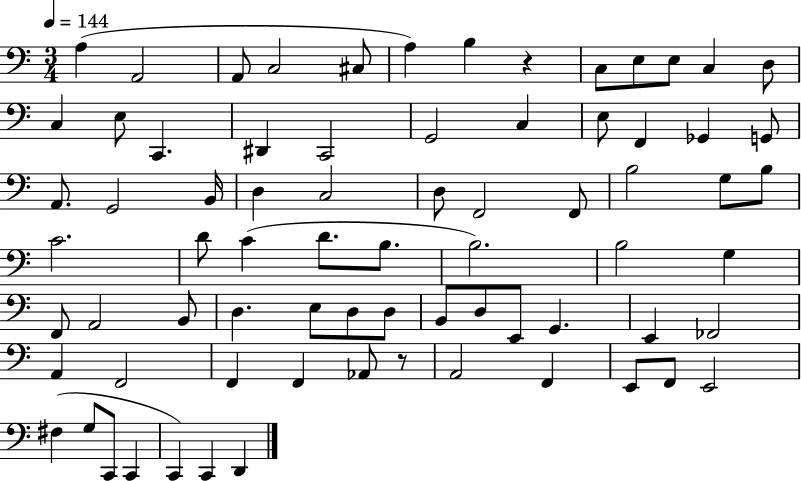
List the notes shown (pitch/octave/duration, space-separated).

A3/q A2/h A2/e C3/h C#3/e A3/q B3/q R/q C3/e E3/e E3/e C3/q D3/e C3/q E3/e C2/q. D#2/q C2/h G2/h C3/q E3/e F2/q Gb2/q G2/e A2/e. G2/h B2/s D3/q C3/h D3/e F2/h F2/e B3/h G3/e B3/e C4/h. D4/e C4/q D4/e. B3/e. B3/h. B3/h G3/q F2/e A2/h B2/e D3/q. E3/e D3/e D3/e B2/e D3/e E2/e G2/q. E2/q Fb2/h A2/q F2/h F2/q F2/q Ab2/e R/e A2/h F2/q E2/e F2/e E2/h F#3/q G3/e C2/e C2/q C2/q C2/q D2/q